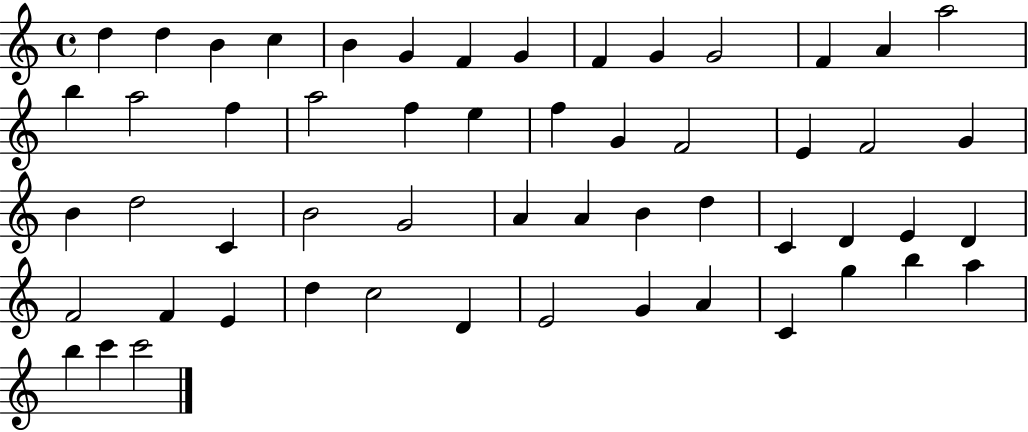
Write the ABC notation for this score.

X:1
T:
M:C
L:1/8
K:C
d2 d2 B2 c2 | B2 G2 F2 G2 | F2 G2 G4 | F2 A2 a4 |
b2 a4 f2 | a4 f2 e2 | f2 G2 F4 | E2 F4 G2 |
B2 d4 C2 | B4 G4 | A2 A2 B2 d2 | C2 D2 E2 D2 |
F4 F2 E2 | d2 c4 D2 | E4 G2 A2 | C2 g2 b2 a2 |
b2 c'2 c'4 |]